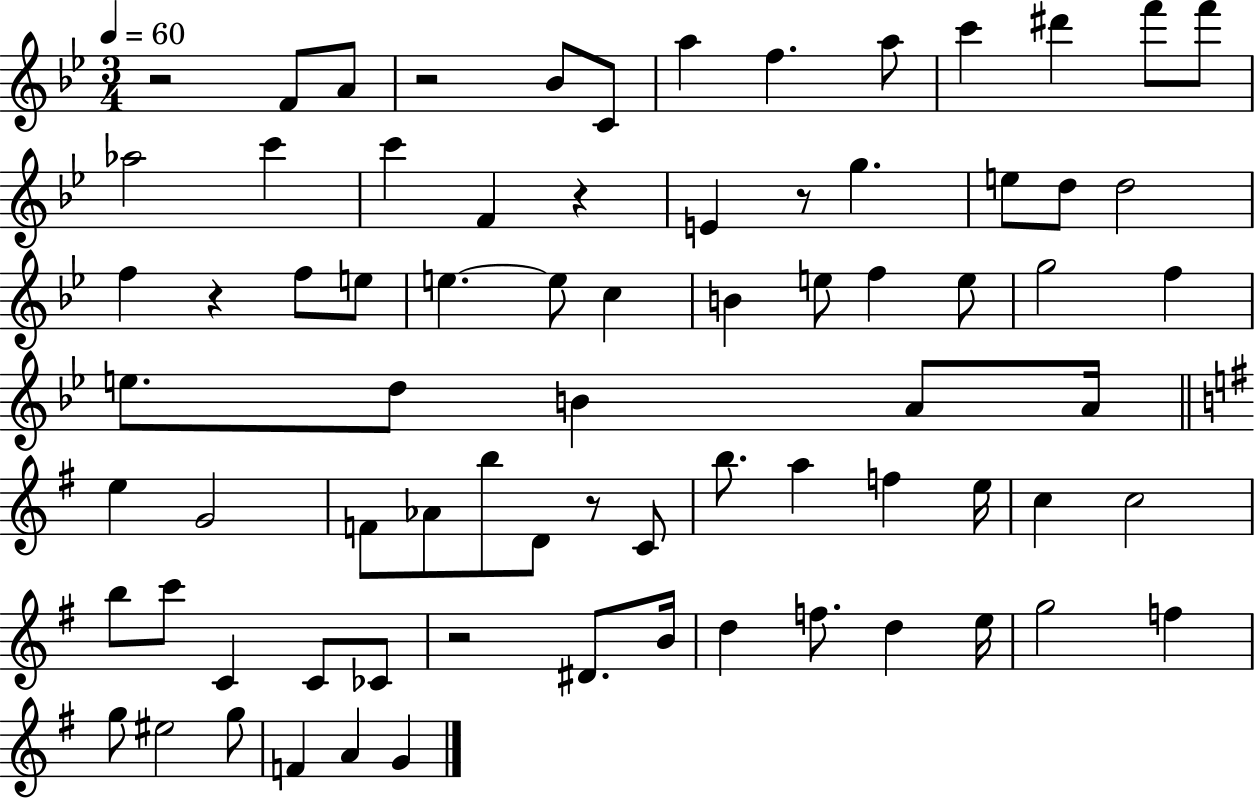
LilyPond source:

{
  \clef treble
  \numericTimeSignature
  \time 3/4
  \key bes \major
  \tempo 4 = 60
  r2 f'8 a'8 | r2 bes'8 c'8 | a''4 f''4. a''8 | c'''4 dis'''4 f'''8 f'''8 | \break aes''2 c'''4 | c'''4 f'4 r4 | e'4 r8 g''4. | e''8 d''8 d''2 | \break f''4 r4 f''8 e''8 | e''4.~ e''8 c''4 | b'4 e''8 f''4 e''8 | g''2 f''4 | \break e''8. d''8 b'4 a'8 a'16 | \bar "||" \break \key g \major e''4 g'2 | f'8 aes'8 b''8 d'8 r8 c'8 | b''8. a''4 f''4 e''16 | c''4 c''2 | \break b''8 c'''8 c'4 c'8 ces'8 | r2 dis'8. b'16 | d''4 f''8. d''4 e''16 | g''2 f''4 | \break g''8 eis''2 g''8 | f'4 a'4 g'4 | \bar "|."
}